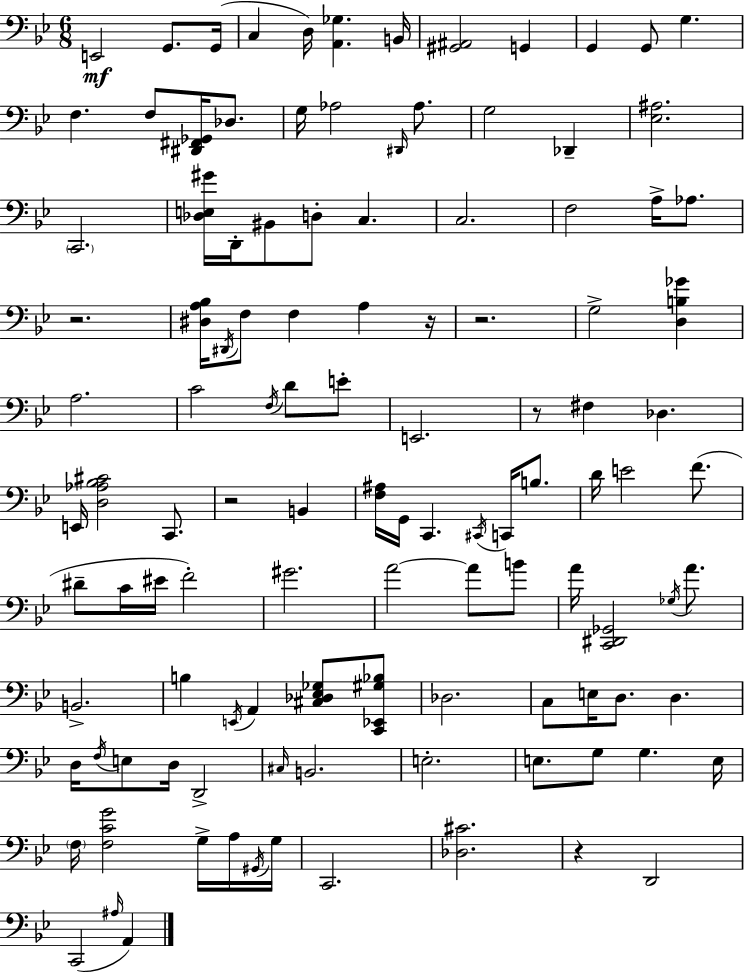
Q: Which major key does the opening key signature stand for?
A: Bb major